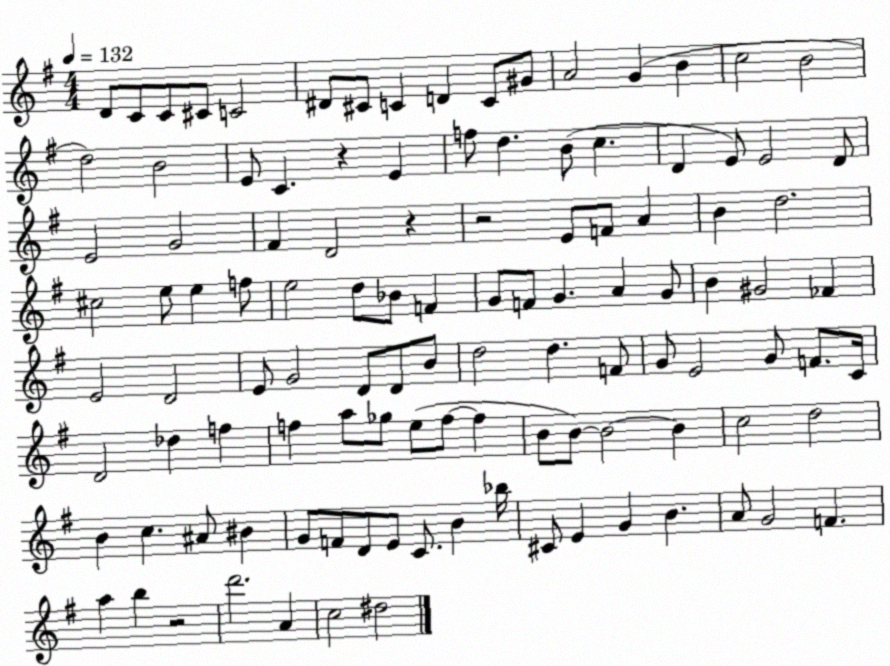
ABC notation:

X:1
T:
M:4/4
L:1/8
Q:1/4=132
K:G
D C C ^C =C4 | ^D ^C =C2 =D2 =C ^G | A4 (G2 B2 | c4 B4 |
d4) B4 | E C3 z2 E2 | =f d3 (B c3 | D2 E) E4 D |
E4 G4 | F2 D4 z2 | z4 E =F A2 | B2 d6 |
^c4 e e2 =f | e4 d _B =F2 | G =F G3 A2 G | B2 ^G4 _F2 |
E4 D4 | E G4 D D B | d4 d3 =F | G E4 G =F3/2 C/2 |
D4 _d2 =f2 | =f2 a _g (e =f- =f2 | B B-) B4- B2 | c4 d4 |
B2 c3 ^A ^B2 | G =F D E C3/2 B2 _b/2 | ^C E2 G2 B3 | A G4 =F3 |
a2 b2 z4 | d'6 A2 | c4 ^d4 |]